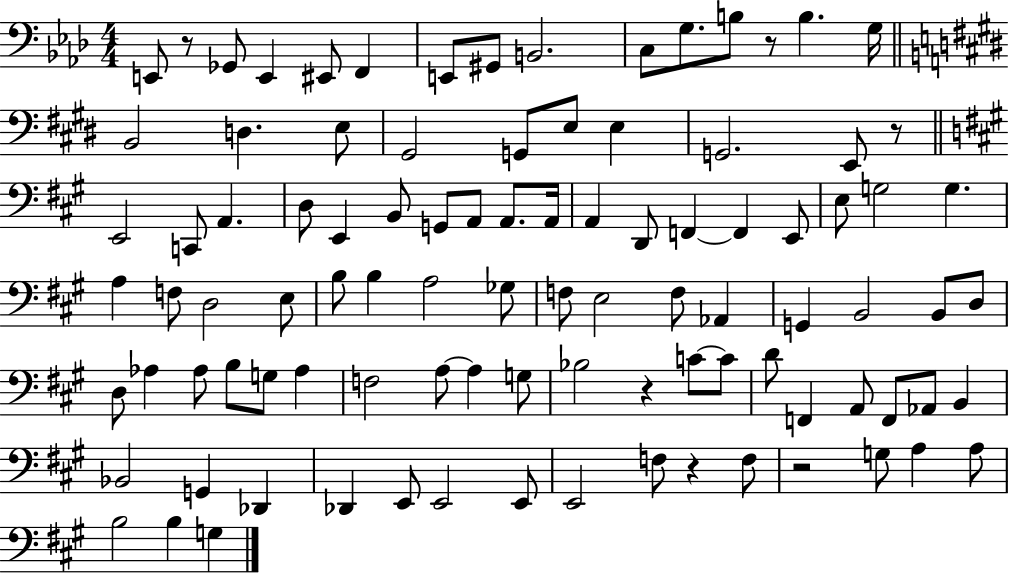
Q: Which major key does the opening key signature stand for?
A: Ab major